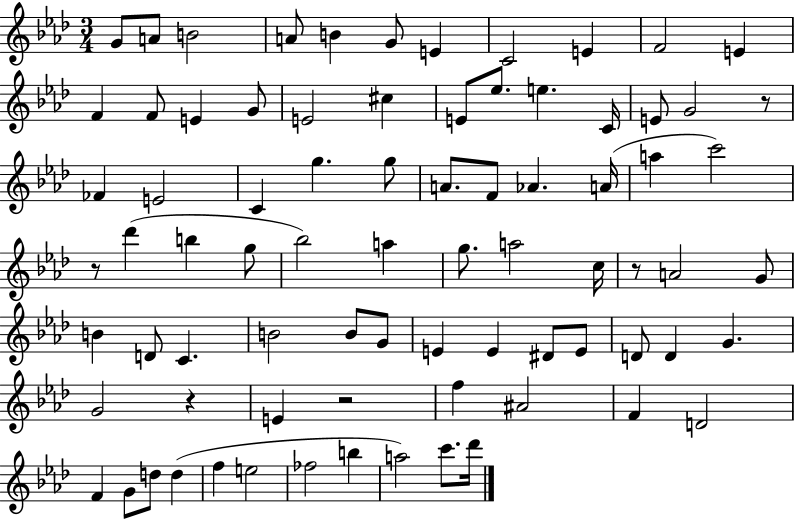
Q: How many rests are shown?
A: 5